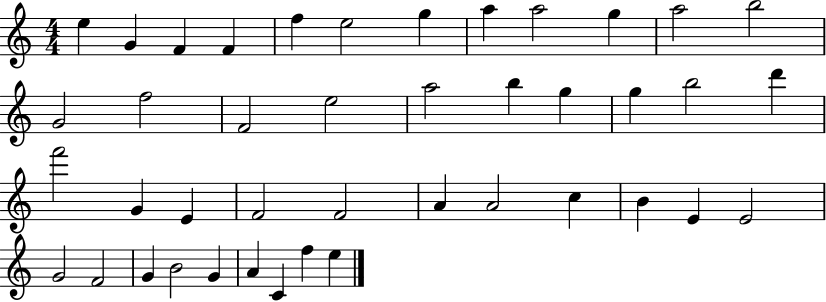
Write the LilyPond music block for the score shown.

{
  \clef treble
  \numericTimeSignature
  \time 4/4
  \key c \major
  e''4 g'4 f'4 f'4 | f''4 e''2 g''4 | a''4 a''2 g''4 | a''2 b''2 | \break g'2 f''2 | f'2 e''2 | a''2 b''4 g''4 | g''4 b''2 d'''4 | \break f'''2 g'4 e'4 | f'2 f'2 | a'4 a'2 c''4 | b'4 e'4 e'2 | \break g'2 f'2 | g'4 b'2 g'4 | a'4 c'4 f''4 e''4 | \bar "|."
}